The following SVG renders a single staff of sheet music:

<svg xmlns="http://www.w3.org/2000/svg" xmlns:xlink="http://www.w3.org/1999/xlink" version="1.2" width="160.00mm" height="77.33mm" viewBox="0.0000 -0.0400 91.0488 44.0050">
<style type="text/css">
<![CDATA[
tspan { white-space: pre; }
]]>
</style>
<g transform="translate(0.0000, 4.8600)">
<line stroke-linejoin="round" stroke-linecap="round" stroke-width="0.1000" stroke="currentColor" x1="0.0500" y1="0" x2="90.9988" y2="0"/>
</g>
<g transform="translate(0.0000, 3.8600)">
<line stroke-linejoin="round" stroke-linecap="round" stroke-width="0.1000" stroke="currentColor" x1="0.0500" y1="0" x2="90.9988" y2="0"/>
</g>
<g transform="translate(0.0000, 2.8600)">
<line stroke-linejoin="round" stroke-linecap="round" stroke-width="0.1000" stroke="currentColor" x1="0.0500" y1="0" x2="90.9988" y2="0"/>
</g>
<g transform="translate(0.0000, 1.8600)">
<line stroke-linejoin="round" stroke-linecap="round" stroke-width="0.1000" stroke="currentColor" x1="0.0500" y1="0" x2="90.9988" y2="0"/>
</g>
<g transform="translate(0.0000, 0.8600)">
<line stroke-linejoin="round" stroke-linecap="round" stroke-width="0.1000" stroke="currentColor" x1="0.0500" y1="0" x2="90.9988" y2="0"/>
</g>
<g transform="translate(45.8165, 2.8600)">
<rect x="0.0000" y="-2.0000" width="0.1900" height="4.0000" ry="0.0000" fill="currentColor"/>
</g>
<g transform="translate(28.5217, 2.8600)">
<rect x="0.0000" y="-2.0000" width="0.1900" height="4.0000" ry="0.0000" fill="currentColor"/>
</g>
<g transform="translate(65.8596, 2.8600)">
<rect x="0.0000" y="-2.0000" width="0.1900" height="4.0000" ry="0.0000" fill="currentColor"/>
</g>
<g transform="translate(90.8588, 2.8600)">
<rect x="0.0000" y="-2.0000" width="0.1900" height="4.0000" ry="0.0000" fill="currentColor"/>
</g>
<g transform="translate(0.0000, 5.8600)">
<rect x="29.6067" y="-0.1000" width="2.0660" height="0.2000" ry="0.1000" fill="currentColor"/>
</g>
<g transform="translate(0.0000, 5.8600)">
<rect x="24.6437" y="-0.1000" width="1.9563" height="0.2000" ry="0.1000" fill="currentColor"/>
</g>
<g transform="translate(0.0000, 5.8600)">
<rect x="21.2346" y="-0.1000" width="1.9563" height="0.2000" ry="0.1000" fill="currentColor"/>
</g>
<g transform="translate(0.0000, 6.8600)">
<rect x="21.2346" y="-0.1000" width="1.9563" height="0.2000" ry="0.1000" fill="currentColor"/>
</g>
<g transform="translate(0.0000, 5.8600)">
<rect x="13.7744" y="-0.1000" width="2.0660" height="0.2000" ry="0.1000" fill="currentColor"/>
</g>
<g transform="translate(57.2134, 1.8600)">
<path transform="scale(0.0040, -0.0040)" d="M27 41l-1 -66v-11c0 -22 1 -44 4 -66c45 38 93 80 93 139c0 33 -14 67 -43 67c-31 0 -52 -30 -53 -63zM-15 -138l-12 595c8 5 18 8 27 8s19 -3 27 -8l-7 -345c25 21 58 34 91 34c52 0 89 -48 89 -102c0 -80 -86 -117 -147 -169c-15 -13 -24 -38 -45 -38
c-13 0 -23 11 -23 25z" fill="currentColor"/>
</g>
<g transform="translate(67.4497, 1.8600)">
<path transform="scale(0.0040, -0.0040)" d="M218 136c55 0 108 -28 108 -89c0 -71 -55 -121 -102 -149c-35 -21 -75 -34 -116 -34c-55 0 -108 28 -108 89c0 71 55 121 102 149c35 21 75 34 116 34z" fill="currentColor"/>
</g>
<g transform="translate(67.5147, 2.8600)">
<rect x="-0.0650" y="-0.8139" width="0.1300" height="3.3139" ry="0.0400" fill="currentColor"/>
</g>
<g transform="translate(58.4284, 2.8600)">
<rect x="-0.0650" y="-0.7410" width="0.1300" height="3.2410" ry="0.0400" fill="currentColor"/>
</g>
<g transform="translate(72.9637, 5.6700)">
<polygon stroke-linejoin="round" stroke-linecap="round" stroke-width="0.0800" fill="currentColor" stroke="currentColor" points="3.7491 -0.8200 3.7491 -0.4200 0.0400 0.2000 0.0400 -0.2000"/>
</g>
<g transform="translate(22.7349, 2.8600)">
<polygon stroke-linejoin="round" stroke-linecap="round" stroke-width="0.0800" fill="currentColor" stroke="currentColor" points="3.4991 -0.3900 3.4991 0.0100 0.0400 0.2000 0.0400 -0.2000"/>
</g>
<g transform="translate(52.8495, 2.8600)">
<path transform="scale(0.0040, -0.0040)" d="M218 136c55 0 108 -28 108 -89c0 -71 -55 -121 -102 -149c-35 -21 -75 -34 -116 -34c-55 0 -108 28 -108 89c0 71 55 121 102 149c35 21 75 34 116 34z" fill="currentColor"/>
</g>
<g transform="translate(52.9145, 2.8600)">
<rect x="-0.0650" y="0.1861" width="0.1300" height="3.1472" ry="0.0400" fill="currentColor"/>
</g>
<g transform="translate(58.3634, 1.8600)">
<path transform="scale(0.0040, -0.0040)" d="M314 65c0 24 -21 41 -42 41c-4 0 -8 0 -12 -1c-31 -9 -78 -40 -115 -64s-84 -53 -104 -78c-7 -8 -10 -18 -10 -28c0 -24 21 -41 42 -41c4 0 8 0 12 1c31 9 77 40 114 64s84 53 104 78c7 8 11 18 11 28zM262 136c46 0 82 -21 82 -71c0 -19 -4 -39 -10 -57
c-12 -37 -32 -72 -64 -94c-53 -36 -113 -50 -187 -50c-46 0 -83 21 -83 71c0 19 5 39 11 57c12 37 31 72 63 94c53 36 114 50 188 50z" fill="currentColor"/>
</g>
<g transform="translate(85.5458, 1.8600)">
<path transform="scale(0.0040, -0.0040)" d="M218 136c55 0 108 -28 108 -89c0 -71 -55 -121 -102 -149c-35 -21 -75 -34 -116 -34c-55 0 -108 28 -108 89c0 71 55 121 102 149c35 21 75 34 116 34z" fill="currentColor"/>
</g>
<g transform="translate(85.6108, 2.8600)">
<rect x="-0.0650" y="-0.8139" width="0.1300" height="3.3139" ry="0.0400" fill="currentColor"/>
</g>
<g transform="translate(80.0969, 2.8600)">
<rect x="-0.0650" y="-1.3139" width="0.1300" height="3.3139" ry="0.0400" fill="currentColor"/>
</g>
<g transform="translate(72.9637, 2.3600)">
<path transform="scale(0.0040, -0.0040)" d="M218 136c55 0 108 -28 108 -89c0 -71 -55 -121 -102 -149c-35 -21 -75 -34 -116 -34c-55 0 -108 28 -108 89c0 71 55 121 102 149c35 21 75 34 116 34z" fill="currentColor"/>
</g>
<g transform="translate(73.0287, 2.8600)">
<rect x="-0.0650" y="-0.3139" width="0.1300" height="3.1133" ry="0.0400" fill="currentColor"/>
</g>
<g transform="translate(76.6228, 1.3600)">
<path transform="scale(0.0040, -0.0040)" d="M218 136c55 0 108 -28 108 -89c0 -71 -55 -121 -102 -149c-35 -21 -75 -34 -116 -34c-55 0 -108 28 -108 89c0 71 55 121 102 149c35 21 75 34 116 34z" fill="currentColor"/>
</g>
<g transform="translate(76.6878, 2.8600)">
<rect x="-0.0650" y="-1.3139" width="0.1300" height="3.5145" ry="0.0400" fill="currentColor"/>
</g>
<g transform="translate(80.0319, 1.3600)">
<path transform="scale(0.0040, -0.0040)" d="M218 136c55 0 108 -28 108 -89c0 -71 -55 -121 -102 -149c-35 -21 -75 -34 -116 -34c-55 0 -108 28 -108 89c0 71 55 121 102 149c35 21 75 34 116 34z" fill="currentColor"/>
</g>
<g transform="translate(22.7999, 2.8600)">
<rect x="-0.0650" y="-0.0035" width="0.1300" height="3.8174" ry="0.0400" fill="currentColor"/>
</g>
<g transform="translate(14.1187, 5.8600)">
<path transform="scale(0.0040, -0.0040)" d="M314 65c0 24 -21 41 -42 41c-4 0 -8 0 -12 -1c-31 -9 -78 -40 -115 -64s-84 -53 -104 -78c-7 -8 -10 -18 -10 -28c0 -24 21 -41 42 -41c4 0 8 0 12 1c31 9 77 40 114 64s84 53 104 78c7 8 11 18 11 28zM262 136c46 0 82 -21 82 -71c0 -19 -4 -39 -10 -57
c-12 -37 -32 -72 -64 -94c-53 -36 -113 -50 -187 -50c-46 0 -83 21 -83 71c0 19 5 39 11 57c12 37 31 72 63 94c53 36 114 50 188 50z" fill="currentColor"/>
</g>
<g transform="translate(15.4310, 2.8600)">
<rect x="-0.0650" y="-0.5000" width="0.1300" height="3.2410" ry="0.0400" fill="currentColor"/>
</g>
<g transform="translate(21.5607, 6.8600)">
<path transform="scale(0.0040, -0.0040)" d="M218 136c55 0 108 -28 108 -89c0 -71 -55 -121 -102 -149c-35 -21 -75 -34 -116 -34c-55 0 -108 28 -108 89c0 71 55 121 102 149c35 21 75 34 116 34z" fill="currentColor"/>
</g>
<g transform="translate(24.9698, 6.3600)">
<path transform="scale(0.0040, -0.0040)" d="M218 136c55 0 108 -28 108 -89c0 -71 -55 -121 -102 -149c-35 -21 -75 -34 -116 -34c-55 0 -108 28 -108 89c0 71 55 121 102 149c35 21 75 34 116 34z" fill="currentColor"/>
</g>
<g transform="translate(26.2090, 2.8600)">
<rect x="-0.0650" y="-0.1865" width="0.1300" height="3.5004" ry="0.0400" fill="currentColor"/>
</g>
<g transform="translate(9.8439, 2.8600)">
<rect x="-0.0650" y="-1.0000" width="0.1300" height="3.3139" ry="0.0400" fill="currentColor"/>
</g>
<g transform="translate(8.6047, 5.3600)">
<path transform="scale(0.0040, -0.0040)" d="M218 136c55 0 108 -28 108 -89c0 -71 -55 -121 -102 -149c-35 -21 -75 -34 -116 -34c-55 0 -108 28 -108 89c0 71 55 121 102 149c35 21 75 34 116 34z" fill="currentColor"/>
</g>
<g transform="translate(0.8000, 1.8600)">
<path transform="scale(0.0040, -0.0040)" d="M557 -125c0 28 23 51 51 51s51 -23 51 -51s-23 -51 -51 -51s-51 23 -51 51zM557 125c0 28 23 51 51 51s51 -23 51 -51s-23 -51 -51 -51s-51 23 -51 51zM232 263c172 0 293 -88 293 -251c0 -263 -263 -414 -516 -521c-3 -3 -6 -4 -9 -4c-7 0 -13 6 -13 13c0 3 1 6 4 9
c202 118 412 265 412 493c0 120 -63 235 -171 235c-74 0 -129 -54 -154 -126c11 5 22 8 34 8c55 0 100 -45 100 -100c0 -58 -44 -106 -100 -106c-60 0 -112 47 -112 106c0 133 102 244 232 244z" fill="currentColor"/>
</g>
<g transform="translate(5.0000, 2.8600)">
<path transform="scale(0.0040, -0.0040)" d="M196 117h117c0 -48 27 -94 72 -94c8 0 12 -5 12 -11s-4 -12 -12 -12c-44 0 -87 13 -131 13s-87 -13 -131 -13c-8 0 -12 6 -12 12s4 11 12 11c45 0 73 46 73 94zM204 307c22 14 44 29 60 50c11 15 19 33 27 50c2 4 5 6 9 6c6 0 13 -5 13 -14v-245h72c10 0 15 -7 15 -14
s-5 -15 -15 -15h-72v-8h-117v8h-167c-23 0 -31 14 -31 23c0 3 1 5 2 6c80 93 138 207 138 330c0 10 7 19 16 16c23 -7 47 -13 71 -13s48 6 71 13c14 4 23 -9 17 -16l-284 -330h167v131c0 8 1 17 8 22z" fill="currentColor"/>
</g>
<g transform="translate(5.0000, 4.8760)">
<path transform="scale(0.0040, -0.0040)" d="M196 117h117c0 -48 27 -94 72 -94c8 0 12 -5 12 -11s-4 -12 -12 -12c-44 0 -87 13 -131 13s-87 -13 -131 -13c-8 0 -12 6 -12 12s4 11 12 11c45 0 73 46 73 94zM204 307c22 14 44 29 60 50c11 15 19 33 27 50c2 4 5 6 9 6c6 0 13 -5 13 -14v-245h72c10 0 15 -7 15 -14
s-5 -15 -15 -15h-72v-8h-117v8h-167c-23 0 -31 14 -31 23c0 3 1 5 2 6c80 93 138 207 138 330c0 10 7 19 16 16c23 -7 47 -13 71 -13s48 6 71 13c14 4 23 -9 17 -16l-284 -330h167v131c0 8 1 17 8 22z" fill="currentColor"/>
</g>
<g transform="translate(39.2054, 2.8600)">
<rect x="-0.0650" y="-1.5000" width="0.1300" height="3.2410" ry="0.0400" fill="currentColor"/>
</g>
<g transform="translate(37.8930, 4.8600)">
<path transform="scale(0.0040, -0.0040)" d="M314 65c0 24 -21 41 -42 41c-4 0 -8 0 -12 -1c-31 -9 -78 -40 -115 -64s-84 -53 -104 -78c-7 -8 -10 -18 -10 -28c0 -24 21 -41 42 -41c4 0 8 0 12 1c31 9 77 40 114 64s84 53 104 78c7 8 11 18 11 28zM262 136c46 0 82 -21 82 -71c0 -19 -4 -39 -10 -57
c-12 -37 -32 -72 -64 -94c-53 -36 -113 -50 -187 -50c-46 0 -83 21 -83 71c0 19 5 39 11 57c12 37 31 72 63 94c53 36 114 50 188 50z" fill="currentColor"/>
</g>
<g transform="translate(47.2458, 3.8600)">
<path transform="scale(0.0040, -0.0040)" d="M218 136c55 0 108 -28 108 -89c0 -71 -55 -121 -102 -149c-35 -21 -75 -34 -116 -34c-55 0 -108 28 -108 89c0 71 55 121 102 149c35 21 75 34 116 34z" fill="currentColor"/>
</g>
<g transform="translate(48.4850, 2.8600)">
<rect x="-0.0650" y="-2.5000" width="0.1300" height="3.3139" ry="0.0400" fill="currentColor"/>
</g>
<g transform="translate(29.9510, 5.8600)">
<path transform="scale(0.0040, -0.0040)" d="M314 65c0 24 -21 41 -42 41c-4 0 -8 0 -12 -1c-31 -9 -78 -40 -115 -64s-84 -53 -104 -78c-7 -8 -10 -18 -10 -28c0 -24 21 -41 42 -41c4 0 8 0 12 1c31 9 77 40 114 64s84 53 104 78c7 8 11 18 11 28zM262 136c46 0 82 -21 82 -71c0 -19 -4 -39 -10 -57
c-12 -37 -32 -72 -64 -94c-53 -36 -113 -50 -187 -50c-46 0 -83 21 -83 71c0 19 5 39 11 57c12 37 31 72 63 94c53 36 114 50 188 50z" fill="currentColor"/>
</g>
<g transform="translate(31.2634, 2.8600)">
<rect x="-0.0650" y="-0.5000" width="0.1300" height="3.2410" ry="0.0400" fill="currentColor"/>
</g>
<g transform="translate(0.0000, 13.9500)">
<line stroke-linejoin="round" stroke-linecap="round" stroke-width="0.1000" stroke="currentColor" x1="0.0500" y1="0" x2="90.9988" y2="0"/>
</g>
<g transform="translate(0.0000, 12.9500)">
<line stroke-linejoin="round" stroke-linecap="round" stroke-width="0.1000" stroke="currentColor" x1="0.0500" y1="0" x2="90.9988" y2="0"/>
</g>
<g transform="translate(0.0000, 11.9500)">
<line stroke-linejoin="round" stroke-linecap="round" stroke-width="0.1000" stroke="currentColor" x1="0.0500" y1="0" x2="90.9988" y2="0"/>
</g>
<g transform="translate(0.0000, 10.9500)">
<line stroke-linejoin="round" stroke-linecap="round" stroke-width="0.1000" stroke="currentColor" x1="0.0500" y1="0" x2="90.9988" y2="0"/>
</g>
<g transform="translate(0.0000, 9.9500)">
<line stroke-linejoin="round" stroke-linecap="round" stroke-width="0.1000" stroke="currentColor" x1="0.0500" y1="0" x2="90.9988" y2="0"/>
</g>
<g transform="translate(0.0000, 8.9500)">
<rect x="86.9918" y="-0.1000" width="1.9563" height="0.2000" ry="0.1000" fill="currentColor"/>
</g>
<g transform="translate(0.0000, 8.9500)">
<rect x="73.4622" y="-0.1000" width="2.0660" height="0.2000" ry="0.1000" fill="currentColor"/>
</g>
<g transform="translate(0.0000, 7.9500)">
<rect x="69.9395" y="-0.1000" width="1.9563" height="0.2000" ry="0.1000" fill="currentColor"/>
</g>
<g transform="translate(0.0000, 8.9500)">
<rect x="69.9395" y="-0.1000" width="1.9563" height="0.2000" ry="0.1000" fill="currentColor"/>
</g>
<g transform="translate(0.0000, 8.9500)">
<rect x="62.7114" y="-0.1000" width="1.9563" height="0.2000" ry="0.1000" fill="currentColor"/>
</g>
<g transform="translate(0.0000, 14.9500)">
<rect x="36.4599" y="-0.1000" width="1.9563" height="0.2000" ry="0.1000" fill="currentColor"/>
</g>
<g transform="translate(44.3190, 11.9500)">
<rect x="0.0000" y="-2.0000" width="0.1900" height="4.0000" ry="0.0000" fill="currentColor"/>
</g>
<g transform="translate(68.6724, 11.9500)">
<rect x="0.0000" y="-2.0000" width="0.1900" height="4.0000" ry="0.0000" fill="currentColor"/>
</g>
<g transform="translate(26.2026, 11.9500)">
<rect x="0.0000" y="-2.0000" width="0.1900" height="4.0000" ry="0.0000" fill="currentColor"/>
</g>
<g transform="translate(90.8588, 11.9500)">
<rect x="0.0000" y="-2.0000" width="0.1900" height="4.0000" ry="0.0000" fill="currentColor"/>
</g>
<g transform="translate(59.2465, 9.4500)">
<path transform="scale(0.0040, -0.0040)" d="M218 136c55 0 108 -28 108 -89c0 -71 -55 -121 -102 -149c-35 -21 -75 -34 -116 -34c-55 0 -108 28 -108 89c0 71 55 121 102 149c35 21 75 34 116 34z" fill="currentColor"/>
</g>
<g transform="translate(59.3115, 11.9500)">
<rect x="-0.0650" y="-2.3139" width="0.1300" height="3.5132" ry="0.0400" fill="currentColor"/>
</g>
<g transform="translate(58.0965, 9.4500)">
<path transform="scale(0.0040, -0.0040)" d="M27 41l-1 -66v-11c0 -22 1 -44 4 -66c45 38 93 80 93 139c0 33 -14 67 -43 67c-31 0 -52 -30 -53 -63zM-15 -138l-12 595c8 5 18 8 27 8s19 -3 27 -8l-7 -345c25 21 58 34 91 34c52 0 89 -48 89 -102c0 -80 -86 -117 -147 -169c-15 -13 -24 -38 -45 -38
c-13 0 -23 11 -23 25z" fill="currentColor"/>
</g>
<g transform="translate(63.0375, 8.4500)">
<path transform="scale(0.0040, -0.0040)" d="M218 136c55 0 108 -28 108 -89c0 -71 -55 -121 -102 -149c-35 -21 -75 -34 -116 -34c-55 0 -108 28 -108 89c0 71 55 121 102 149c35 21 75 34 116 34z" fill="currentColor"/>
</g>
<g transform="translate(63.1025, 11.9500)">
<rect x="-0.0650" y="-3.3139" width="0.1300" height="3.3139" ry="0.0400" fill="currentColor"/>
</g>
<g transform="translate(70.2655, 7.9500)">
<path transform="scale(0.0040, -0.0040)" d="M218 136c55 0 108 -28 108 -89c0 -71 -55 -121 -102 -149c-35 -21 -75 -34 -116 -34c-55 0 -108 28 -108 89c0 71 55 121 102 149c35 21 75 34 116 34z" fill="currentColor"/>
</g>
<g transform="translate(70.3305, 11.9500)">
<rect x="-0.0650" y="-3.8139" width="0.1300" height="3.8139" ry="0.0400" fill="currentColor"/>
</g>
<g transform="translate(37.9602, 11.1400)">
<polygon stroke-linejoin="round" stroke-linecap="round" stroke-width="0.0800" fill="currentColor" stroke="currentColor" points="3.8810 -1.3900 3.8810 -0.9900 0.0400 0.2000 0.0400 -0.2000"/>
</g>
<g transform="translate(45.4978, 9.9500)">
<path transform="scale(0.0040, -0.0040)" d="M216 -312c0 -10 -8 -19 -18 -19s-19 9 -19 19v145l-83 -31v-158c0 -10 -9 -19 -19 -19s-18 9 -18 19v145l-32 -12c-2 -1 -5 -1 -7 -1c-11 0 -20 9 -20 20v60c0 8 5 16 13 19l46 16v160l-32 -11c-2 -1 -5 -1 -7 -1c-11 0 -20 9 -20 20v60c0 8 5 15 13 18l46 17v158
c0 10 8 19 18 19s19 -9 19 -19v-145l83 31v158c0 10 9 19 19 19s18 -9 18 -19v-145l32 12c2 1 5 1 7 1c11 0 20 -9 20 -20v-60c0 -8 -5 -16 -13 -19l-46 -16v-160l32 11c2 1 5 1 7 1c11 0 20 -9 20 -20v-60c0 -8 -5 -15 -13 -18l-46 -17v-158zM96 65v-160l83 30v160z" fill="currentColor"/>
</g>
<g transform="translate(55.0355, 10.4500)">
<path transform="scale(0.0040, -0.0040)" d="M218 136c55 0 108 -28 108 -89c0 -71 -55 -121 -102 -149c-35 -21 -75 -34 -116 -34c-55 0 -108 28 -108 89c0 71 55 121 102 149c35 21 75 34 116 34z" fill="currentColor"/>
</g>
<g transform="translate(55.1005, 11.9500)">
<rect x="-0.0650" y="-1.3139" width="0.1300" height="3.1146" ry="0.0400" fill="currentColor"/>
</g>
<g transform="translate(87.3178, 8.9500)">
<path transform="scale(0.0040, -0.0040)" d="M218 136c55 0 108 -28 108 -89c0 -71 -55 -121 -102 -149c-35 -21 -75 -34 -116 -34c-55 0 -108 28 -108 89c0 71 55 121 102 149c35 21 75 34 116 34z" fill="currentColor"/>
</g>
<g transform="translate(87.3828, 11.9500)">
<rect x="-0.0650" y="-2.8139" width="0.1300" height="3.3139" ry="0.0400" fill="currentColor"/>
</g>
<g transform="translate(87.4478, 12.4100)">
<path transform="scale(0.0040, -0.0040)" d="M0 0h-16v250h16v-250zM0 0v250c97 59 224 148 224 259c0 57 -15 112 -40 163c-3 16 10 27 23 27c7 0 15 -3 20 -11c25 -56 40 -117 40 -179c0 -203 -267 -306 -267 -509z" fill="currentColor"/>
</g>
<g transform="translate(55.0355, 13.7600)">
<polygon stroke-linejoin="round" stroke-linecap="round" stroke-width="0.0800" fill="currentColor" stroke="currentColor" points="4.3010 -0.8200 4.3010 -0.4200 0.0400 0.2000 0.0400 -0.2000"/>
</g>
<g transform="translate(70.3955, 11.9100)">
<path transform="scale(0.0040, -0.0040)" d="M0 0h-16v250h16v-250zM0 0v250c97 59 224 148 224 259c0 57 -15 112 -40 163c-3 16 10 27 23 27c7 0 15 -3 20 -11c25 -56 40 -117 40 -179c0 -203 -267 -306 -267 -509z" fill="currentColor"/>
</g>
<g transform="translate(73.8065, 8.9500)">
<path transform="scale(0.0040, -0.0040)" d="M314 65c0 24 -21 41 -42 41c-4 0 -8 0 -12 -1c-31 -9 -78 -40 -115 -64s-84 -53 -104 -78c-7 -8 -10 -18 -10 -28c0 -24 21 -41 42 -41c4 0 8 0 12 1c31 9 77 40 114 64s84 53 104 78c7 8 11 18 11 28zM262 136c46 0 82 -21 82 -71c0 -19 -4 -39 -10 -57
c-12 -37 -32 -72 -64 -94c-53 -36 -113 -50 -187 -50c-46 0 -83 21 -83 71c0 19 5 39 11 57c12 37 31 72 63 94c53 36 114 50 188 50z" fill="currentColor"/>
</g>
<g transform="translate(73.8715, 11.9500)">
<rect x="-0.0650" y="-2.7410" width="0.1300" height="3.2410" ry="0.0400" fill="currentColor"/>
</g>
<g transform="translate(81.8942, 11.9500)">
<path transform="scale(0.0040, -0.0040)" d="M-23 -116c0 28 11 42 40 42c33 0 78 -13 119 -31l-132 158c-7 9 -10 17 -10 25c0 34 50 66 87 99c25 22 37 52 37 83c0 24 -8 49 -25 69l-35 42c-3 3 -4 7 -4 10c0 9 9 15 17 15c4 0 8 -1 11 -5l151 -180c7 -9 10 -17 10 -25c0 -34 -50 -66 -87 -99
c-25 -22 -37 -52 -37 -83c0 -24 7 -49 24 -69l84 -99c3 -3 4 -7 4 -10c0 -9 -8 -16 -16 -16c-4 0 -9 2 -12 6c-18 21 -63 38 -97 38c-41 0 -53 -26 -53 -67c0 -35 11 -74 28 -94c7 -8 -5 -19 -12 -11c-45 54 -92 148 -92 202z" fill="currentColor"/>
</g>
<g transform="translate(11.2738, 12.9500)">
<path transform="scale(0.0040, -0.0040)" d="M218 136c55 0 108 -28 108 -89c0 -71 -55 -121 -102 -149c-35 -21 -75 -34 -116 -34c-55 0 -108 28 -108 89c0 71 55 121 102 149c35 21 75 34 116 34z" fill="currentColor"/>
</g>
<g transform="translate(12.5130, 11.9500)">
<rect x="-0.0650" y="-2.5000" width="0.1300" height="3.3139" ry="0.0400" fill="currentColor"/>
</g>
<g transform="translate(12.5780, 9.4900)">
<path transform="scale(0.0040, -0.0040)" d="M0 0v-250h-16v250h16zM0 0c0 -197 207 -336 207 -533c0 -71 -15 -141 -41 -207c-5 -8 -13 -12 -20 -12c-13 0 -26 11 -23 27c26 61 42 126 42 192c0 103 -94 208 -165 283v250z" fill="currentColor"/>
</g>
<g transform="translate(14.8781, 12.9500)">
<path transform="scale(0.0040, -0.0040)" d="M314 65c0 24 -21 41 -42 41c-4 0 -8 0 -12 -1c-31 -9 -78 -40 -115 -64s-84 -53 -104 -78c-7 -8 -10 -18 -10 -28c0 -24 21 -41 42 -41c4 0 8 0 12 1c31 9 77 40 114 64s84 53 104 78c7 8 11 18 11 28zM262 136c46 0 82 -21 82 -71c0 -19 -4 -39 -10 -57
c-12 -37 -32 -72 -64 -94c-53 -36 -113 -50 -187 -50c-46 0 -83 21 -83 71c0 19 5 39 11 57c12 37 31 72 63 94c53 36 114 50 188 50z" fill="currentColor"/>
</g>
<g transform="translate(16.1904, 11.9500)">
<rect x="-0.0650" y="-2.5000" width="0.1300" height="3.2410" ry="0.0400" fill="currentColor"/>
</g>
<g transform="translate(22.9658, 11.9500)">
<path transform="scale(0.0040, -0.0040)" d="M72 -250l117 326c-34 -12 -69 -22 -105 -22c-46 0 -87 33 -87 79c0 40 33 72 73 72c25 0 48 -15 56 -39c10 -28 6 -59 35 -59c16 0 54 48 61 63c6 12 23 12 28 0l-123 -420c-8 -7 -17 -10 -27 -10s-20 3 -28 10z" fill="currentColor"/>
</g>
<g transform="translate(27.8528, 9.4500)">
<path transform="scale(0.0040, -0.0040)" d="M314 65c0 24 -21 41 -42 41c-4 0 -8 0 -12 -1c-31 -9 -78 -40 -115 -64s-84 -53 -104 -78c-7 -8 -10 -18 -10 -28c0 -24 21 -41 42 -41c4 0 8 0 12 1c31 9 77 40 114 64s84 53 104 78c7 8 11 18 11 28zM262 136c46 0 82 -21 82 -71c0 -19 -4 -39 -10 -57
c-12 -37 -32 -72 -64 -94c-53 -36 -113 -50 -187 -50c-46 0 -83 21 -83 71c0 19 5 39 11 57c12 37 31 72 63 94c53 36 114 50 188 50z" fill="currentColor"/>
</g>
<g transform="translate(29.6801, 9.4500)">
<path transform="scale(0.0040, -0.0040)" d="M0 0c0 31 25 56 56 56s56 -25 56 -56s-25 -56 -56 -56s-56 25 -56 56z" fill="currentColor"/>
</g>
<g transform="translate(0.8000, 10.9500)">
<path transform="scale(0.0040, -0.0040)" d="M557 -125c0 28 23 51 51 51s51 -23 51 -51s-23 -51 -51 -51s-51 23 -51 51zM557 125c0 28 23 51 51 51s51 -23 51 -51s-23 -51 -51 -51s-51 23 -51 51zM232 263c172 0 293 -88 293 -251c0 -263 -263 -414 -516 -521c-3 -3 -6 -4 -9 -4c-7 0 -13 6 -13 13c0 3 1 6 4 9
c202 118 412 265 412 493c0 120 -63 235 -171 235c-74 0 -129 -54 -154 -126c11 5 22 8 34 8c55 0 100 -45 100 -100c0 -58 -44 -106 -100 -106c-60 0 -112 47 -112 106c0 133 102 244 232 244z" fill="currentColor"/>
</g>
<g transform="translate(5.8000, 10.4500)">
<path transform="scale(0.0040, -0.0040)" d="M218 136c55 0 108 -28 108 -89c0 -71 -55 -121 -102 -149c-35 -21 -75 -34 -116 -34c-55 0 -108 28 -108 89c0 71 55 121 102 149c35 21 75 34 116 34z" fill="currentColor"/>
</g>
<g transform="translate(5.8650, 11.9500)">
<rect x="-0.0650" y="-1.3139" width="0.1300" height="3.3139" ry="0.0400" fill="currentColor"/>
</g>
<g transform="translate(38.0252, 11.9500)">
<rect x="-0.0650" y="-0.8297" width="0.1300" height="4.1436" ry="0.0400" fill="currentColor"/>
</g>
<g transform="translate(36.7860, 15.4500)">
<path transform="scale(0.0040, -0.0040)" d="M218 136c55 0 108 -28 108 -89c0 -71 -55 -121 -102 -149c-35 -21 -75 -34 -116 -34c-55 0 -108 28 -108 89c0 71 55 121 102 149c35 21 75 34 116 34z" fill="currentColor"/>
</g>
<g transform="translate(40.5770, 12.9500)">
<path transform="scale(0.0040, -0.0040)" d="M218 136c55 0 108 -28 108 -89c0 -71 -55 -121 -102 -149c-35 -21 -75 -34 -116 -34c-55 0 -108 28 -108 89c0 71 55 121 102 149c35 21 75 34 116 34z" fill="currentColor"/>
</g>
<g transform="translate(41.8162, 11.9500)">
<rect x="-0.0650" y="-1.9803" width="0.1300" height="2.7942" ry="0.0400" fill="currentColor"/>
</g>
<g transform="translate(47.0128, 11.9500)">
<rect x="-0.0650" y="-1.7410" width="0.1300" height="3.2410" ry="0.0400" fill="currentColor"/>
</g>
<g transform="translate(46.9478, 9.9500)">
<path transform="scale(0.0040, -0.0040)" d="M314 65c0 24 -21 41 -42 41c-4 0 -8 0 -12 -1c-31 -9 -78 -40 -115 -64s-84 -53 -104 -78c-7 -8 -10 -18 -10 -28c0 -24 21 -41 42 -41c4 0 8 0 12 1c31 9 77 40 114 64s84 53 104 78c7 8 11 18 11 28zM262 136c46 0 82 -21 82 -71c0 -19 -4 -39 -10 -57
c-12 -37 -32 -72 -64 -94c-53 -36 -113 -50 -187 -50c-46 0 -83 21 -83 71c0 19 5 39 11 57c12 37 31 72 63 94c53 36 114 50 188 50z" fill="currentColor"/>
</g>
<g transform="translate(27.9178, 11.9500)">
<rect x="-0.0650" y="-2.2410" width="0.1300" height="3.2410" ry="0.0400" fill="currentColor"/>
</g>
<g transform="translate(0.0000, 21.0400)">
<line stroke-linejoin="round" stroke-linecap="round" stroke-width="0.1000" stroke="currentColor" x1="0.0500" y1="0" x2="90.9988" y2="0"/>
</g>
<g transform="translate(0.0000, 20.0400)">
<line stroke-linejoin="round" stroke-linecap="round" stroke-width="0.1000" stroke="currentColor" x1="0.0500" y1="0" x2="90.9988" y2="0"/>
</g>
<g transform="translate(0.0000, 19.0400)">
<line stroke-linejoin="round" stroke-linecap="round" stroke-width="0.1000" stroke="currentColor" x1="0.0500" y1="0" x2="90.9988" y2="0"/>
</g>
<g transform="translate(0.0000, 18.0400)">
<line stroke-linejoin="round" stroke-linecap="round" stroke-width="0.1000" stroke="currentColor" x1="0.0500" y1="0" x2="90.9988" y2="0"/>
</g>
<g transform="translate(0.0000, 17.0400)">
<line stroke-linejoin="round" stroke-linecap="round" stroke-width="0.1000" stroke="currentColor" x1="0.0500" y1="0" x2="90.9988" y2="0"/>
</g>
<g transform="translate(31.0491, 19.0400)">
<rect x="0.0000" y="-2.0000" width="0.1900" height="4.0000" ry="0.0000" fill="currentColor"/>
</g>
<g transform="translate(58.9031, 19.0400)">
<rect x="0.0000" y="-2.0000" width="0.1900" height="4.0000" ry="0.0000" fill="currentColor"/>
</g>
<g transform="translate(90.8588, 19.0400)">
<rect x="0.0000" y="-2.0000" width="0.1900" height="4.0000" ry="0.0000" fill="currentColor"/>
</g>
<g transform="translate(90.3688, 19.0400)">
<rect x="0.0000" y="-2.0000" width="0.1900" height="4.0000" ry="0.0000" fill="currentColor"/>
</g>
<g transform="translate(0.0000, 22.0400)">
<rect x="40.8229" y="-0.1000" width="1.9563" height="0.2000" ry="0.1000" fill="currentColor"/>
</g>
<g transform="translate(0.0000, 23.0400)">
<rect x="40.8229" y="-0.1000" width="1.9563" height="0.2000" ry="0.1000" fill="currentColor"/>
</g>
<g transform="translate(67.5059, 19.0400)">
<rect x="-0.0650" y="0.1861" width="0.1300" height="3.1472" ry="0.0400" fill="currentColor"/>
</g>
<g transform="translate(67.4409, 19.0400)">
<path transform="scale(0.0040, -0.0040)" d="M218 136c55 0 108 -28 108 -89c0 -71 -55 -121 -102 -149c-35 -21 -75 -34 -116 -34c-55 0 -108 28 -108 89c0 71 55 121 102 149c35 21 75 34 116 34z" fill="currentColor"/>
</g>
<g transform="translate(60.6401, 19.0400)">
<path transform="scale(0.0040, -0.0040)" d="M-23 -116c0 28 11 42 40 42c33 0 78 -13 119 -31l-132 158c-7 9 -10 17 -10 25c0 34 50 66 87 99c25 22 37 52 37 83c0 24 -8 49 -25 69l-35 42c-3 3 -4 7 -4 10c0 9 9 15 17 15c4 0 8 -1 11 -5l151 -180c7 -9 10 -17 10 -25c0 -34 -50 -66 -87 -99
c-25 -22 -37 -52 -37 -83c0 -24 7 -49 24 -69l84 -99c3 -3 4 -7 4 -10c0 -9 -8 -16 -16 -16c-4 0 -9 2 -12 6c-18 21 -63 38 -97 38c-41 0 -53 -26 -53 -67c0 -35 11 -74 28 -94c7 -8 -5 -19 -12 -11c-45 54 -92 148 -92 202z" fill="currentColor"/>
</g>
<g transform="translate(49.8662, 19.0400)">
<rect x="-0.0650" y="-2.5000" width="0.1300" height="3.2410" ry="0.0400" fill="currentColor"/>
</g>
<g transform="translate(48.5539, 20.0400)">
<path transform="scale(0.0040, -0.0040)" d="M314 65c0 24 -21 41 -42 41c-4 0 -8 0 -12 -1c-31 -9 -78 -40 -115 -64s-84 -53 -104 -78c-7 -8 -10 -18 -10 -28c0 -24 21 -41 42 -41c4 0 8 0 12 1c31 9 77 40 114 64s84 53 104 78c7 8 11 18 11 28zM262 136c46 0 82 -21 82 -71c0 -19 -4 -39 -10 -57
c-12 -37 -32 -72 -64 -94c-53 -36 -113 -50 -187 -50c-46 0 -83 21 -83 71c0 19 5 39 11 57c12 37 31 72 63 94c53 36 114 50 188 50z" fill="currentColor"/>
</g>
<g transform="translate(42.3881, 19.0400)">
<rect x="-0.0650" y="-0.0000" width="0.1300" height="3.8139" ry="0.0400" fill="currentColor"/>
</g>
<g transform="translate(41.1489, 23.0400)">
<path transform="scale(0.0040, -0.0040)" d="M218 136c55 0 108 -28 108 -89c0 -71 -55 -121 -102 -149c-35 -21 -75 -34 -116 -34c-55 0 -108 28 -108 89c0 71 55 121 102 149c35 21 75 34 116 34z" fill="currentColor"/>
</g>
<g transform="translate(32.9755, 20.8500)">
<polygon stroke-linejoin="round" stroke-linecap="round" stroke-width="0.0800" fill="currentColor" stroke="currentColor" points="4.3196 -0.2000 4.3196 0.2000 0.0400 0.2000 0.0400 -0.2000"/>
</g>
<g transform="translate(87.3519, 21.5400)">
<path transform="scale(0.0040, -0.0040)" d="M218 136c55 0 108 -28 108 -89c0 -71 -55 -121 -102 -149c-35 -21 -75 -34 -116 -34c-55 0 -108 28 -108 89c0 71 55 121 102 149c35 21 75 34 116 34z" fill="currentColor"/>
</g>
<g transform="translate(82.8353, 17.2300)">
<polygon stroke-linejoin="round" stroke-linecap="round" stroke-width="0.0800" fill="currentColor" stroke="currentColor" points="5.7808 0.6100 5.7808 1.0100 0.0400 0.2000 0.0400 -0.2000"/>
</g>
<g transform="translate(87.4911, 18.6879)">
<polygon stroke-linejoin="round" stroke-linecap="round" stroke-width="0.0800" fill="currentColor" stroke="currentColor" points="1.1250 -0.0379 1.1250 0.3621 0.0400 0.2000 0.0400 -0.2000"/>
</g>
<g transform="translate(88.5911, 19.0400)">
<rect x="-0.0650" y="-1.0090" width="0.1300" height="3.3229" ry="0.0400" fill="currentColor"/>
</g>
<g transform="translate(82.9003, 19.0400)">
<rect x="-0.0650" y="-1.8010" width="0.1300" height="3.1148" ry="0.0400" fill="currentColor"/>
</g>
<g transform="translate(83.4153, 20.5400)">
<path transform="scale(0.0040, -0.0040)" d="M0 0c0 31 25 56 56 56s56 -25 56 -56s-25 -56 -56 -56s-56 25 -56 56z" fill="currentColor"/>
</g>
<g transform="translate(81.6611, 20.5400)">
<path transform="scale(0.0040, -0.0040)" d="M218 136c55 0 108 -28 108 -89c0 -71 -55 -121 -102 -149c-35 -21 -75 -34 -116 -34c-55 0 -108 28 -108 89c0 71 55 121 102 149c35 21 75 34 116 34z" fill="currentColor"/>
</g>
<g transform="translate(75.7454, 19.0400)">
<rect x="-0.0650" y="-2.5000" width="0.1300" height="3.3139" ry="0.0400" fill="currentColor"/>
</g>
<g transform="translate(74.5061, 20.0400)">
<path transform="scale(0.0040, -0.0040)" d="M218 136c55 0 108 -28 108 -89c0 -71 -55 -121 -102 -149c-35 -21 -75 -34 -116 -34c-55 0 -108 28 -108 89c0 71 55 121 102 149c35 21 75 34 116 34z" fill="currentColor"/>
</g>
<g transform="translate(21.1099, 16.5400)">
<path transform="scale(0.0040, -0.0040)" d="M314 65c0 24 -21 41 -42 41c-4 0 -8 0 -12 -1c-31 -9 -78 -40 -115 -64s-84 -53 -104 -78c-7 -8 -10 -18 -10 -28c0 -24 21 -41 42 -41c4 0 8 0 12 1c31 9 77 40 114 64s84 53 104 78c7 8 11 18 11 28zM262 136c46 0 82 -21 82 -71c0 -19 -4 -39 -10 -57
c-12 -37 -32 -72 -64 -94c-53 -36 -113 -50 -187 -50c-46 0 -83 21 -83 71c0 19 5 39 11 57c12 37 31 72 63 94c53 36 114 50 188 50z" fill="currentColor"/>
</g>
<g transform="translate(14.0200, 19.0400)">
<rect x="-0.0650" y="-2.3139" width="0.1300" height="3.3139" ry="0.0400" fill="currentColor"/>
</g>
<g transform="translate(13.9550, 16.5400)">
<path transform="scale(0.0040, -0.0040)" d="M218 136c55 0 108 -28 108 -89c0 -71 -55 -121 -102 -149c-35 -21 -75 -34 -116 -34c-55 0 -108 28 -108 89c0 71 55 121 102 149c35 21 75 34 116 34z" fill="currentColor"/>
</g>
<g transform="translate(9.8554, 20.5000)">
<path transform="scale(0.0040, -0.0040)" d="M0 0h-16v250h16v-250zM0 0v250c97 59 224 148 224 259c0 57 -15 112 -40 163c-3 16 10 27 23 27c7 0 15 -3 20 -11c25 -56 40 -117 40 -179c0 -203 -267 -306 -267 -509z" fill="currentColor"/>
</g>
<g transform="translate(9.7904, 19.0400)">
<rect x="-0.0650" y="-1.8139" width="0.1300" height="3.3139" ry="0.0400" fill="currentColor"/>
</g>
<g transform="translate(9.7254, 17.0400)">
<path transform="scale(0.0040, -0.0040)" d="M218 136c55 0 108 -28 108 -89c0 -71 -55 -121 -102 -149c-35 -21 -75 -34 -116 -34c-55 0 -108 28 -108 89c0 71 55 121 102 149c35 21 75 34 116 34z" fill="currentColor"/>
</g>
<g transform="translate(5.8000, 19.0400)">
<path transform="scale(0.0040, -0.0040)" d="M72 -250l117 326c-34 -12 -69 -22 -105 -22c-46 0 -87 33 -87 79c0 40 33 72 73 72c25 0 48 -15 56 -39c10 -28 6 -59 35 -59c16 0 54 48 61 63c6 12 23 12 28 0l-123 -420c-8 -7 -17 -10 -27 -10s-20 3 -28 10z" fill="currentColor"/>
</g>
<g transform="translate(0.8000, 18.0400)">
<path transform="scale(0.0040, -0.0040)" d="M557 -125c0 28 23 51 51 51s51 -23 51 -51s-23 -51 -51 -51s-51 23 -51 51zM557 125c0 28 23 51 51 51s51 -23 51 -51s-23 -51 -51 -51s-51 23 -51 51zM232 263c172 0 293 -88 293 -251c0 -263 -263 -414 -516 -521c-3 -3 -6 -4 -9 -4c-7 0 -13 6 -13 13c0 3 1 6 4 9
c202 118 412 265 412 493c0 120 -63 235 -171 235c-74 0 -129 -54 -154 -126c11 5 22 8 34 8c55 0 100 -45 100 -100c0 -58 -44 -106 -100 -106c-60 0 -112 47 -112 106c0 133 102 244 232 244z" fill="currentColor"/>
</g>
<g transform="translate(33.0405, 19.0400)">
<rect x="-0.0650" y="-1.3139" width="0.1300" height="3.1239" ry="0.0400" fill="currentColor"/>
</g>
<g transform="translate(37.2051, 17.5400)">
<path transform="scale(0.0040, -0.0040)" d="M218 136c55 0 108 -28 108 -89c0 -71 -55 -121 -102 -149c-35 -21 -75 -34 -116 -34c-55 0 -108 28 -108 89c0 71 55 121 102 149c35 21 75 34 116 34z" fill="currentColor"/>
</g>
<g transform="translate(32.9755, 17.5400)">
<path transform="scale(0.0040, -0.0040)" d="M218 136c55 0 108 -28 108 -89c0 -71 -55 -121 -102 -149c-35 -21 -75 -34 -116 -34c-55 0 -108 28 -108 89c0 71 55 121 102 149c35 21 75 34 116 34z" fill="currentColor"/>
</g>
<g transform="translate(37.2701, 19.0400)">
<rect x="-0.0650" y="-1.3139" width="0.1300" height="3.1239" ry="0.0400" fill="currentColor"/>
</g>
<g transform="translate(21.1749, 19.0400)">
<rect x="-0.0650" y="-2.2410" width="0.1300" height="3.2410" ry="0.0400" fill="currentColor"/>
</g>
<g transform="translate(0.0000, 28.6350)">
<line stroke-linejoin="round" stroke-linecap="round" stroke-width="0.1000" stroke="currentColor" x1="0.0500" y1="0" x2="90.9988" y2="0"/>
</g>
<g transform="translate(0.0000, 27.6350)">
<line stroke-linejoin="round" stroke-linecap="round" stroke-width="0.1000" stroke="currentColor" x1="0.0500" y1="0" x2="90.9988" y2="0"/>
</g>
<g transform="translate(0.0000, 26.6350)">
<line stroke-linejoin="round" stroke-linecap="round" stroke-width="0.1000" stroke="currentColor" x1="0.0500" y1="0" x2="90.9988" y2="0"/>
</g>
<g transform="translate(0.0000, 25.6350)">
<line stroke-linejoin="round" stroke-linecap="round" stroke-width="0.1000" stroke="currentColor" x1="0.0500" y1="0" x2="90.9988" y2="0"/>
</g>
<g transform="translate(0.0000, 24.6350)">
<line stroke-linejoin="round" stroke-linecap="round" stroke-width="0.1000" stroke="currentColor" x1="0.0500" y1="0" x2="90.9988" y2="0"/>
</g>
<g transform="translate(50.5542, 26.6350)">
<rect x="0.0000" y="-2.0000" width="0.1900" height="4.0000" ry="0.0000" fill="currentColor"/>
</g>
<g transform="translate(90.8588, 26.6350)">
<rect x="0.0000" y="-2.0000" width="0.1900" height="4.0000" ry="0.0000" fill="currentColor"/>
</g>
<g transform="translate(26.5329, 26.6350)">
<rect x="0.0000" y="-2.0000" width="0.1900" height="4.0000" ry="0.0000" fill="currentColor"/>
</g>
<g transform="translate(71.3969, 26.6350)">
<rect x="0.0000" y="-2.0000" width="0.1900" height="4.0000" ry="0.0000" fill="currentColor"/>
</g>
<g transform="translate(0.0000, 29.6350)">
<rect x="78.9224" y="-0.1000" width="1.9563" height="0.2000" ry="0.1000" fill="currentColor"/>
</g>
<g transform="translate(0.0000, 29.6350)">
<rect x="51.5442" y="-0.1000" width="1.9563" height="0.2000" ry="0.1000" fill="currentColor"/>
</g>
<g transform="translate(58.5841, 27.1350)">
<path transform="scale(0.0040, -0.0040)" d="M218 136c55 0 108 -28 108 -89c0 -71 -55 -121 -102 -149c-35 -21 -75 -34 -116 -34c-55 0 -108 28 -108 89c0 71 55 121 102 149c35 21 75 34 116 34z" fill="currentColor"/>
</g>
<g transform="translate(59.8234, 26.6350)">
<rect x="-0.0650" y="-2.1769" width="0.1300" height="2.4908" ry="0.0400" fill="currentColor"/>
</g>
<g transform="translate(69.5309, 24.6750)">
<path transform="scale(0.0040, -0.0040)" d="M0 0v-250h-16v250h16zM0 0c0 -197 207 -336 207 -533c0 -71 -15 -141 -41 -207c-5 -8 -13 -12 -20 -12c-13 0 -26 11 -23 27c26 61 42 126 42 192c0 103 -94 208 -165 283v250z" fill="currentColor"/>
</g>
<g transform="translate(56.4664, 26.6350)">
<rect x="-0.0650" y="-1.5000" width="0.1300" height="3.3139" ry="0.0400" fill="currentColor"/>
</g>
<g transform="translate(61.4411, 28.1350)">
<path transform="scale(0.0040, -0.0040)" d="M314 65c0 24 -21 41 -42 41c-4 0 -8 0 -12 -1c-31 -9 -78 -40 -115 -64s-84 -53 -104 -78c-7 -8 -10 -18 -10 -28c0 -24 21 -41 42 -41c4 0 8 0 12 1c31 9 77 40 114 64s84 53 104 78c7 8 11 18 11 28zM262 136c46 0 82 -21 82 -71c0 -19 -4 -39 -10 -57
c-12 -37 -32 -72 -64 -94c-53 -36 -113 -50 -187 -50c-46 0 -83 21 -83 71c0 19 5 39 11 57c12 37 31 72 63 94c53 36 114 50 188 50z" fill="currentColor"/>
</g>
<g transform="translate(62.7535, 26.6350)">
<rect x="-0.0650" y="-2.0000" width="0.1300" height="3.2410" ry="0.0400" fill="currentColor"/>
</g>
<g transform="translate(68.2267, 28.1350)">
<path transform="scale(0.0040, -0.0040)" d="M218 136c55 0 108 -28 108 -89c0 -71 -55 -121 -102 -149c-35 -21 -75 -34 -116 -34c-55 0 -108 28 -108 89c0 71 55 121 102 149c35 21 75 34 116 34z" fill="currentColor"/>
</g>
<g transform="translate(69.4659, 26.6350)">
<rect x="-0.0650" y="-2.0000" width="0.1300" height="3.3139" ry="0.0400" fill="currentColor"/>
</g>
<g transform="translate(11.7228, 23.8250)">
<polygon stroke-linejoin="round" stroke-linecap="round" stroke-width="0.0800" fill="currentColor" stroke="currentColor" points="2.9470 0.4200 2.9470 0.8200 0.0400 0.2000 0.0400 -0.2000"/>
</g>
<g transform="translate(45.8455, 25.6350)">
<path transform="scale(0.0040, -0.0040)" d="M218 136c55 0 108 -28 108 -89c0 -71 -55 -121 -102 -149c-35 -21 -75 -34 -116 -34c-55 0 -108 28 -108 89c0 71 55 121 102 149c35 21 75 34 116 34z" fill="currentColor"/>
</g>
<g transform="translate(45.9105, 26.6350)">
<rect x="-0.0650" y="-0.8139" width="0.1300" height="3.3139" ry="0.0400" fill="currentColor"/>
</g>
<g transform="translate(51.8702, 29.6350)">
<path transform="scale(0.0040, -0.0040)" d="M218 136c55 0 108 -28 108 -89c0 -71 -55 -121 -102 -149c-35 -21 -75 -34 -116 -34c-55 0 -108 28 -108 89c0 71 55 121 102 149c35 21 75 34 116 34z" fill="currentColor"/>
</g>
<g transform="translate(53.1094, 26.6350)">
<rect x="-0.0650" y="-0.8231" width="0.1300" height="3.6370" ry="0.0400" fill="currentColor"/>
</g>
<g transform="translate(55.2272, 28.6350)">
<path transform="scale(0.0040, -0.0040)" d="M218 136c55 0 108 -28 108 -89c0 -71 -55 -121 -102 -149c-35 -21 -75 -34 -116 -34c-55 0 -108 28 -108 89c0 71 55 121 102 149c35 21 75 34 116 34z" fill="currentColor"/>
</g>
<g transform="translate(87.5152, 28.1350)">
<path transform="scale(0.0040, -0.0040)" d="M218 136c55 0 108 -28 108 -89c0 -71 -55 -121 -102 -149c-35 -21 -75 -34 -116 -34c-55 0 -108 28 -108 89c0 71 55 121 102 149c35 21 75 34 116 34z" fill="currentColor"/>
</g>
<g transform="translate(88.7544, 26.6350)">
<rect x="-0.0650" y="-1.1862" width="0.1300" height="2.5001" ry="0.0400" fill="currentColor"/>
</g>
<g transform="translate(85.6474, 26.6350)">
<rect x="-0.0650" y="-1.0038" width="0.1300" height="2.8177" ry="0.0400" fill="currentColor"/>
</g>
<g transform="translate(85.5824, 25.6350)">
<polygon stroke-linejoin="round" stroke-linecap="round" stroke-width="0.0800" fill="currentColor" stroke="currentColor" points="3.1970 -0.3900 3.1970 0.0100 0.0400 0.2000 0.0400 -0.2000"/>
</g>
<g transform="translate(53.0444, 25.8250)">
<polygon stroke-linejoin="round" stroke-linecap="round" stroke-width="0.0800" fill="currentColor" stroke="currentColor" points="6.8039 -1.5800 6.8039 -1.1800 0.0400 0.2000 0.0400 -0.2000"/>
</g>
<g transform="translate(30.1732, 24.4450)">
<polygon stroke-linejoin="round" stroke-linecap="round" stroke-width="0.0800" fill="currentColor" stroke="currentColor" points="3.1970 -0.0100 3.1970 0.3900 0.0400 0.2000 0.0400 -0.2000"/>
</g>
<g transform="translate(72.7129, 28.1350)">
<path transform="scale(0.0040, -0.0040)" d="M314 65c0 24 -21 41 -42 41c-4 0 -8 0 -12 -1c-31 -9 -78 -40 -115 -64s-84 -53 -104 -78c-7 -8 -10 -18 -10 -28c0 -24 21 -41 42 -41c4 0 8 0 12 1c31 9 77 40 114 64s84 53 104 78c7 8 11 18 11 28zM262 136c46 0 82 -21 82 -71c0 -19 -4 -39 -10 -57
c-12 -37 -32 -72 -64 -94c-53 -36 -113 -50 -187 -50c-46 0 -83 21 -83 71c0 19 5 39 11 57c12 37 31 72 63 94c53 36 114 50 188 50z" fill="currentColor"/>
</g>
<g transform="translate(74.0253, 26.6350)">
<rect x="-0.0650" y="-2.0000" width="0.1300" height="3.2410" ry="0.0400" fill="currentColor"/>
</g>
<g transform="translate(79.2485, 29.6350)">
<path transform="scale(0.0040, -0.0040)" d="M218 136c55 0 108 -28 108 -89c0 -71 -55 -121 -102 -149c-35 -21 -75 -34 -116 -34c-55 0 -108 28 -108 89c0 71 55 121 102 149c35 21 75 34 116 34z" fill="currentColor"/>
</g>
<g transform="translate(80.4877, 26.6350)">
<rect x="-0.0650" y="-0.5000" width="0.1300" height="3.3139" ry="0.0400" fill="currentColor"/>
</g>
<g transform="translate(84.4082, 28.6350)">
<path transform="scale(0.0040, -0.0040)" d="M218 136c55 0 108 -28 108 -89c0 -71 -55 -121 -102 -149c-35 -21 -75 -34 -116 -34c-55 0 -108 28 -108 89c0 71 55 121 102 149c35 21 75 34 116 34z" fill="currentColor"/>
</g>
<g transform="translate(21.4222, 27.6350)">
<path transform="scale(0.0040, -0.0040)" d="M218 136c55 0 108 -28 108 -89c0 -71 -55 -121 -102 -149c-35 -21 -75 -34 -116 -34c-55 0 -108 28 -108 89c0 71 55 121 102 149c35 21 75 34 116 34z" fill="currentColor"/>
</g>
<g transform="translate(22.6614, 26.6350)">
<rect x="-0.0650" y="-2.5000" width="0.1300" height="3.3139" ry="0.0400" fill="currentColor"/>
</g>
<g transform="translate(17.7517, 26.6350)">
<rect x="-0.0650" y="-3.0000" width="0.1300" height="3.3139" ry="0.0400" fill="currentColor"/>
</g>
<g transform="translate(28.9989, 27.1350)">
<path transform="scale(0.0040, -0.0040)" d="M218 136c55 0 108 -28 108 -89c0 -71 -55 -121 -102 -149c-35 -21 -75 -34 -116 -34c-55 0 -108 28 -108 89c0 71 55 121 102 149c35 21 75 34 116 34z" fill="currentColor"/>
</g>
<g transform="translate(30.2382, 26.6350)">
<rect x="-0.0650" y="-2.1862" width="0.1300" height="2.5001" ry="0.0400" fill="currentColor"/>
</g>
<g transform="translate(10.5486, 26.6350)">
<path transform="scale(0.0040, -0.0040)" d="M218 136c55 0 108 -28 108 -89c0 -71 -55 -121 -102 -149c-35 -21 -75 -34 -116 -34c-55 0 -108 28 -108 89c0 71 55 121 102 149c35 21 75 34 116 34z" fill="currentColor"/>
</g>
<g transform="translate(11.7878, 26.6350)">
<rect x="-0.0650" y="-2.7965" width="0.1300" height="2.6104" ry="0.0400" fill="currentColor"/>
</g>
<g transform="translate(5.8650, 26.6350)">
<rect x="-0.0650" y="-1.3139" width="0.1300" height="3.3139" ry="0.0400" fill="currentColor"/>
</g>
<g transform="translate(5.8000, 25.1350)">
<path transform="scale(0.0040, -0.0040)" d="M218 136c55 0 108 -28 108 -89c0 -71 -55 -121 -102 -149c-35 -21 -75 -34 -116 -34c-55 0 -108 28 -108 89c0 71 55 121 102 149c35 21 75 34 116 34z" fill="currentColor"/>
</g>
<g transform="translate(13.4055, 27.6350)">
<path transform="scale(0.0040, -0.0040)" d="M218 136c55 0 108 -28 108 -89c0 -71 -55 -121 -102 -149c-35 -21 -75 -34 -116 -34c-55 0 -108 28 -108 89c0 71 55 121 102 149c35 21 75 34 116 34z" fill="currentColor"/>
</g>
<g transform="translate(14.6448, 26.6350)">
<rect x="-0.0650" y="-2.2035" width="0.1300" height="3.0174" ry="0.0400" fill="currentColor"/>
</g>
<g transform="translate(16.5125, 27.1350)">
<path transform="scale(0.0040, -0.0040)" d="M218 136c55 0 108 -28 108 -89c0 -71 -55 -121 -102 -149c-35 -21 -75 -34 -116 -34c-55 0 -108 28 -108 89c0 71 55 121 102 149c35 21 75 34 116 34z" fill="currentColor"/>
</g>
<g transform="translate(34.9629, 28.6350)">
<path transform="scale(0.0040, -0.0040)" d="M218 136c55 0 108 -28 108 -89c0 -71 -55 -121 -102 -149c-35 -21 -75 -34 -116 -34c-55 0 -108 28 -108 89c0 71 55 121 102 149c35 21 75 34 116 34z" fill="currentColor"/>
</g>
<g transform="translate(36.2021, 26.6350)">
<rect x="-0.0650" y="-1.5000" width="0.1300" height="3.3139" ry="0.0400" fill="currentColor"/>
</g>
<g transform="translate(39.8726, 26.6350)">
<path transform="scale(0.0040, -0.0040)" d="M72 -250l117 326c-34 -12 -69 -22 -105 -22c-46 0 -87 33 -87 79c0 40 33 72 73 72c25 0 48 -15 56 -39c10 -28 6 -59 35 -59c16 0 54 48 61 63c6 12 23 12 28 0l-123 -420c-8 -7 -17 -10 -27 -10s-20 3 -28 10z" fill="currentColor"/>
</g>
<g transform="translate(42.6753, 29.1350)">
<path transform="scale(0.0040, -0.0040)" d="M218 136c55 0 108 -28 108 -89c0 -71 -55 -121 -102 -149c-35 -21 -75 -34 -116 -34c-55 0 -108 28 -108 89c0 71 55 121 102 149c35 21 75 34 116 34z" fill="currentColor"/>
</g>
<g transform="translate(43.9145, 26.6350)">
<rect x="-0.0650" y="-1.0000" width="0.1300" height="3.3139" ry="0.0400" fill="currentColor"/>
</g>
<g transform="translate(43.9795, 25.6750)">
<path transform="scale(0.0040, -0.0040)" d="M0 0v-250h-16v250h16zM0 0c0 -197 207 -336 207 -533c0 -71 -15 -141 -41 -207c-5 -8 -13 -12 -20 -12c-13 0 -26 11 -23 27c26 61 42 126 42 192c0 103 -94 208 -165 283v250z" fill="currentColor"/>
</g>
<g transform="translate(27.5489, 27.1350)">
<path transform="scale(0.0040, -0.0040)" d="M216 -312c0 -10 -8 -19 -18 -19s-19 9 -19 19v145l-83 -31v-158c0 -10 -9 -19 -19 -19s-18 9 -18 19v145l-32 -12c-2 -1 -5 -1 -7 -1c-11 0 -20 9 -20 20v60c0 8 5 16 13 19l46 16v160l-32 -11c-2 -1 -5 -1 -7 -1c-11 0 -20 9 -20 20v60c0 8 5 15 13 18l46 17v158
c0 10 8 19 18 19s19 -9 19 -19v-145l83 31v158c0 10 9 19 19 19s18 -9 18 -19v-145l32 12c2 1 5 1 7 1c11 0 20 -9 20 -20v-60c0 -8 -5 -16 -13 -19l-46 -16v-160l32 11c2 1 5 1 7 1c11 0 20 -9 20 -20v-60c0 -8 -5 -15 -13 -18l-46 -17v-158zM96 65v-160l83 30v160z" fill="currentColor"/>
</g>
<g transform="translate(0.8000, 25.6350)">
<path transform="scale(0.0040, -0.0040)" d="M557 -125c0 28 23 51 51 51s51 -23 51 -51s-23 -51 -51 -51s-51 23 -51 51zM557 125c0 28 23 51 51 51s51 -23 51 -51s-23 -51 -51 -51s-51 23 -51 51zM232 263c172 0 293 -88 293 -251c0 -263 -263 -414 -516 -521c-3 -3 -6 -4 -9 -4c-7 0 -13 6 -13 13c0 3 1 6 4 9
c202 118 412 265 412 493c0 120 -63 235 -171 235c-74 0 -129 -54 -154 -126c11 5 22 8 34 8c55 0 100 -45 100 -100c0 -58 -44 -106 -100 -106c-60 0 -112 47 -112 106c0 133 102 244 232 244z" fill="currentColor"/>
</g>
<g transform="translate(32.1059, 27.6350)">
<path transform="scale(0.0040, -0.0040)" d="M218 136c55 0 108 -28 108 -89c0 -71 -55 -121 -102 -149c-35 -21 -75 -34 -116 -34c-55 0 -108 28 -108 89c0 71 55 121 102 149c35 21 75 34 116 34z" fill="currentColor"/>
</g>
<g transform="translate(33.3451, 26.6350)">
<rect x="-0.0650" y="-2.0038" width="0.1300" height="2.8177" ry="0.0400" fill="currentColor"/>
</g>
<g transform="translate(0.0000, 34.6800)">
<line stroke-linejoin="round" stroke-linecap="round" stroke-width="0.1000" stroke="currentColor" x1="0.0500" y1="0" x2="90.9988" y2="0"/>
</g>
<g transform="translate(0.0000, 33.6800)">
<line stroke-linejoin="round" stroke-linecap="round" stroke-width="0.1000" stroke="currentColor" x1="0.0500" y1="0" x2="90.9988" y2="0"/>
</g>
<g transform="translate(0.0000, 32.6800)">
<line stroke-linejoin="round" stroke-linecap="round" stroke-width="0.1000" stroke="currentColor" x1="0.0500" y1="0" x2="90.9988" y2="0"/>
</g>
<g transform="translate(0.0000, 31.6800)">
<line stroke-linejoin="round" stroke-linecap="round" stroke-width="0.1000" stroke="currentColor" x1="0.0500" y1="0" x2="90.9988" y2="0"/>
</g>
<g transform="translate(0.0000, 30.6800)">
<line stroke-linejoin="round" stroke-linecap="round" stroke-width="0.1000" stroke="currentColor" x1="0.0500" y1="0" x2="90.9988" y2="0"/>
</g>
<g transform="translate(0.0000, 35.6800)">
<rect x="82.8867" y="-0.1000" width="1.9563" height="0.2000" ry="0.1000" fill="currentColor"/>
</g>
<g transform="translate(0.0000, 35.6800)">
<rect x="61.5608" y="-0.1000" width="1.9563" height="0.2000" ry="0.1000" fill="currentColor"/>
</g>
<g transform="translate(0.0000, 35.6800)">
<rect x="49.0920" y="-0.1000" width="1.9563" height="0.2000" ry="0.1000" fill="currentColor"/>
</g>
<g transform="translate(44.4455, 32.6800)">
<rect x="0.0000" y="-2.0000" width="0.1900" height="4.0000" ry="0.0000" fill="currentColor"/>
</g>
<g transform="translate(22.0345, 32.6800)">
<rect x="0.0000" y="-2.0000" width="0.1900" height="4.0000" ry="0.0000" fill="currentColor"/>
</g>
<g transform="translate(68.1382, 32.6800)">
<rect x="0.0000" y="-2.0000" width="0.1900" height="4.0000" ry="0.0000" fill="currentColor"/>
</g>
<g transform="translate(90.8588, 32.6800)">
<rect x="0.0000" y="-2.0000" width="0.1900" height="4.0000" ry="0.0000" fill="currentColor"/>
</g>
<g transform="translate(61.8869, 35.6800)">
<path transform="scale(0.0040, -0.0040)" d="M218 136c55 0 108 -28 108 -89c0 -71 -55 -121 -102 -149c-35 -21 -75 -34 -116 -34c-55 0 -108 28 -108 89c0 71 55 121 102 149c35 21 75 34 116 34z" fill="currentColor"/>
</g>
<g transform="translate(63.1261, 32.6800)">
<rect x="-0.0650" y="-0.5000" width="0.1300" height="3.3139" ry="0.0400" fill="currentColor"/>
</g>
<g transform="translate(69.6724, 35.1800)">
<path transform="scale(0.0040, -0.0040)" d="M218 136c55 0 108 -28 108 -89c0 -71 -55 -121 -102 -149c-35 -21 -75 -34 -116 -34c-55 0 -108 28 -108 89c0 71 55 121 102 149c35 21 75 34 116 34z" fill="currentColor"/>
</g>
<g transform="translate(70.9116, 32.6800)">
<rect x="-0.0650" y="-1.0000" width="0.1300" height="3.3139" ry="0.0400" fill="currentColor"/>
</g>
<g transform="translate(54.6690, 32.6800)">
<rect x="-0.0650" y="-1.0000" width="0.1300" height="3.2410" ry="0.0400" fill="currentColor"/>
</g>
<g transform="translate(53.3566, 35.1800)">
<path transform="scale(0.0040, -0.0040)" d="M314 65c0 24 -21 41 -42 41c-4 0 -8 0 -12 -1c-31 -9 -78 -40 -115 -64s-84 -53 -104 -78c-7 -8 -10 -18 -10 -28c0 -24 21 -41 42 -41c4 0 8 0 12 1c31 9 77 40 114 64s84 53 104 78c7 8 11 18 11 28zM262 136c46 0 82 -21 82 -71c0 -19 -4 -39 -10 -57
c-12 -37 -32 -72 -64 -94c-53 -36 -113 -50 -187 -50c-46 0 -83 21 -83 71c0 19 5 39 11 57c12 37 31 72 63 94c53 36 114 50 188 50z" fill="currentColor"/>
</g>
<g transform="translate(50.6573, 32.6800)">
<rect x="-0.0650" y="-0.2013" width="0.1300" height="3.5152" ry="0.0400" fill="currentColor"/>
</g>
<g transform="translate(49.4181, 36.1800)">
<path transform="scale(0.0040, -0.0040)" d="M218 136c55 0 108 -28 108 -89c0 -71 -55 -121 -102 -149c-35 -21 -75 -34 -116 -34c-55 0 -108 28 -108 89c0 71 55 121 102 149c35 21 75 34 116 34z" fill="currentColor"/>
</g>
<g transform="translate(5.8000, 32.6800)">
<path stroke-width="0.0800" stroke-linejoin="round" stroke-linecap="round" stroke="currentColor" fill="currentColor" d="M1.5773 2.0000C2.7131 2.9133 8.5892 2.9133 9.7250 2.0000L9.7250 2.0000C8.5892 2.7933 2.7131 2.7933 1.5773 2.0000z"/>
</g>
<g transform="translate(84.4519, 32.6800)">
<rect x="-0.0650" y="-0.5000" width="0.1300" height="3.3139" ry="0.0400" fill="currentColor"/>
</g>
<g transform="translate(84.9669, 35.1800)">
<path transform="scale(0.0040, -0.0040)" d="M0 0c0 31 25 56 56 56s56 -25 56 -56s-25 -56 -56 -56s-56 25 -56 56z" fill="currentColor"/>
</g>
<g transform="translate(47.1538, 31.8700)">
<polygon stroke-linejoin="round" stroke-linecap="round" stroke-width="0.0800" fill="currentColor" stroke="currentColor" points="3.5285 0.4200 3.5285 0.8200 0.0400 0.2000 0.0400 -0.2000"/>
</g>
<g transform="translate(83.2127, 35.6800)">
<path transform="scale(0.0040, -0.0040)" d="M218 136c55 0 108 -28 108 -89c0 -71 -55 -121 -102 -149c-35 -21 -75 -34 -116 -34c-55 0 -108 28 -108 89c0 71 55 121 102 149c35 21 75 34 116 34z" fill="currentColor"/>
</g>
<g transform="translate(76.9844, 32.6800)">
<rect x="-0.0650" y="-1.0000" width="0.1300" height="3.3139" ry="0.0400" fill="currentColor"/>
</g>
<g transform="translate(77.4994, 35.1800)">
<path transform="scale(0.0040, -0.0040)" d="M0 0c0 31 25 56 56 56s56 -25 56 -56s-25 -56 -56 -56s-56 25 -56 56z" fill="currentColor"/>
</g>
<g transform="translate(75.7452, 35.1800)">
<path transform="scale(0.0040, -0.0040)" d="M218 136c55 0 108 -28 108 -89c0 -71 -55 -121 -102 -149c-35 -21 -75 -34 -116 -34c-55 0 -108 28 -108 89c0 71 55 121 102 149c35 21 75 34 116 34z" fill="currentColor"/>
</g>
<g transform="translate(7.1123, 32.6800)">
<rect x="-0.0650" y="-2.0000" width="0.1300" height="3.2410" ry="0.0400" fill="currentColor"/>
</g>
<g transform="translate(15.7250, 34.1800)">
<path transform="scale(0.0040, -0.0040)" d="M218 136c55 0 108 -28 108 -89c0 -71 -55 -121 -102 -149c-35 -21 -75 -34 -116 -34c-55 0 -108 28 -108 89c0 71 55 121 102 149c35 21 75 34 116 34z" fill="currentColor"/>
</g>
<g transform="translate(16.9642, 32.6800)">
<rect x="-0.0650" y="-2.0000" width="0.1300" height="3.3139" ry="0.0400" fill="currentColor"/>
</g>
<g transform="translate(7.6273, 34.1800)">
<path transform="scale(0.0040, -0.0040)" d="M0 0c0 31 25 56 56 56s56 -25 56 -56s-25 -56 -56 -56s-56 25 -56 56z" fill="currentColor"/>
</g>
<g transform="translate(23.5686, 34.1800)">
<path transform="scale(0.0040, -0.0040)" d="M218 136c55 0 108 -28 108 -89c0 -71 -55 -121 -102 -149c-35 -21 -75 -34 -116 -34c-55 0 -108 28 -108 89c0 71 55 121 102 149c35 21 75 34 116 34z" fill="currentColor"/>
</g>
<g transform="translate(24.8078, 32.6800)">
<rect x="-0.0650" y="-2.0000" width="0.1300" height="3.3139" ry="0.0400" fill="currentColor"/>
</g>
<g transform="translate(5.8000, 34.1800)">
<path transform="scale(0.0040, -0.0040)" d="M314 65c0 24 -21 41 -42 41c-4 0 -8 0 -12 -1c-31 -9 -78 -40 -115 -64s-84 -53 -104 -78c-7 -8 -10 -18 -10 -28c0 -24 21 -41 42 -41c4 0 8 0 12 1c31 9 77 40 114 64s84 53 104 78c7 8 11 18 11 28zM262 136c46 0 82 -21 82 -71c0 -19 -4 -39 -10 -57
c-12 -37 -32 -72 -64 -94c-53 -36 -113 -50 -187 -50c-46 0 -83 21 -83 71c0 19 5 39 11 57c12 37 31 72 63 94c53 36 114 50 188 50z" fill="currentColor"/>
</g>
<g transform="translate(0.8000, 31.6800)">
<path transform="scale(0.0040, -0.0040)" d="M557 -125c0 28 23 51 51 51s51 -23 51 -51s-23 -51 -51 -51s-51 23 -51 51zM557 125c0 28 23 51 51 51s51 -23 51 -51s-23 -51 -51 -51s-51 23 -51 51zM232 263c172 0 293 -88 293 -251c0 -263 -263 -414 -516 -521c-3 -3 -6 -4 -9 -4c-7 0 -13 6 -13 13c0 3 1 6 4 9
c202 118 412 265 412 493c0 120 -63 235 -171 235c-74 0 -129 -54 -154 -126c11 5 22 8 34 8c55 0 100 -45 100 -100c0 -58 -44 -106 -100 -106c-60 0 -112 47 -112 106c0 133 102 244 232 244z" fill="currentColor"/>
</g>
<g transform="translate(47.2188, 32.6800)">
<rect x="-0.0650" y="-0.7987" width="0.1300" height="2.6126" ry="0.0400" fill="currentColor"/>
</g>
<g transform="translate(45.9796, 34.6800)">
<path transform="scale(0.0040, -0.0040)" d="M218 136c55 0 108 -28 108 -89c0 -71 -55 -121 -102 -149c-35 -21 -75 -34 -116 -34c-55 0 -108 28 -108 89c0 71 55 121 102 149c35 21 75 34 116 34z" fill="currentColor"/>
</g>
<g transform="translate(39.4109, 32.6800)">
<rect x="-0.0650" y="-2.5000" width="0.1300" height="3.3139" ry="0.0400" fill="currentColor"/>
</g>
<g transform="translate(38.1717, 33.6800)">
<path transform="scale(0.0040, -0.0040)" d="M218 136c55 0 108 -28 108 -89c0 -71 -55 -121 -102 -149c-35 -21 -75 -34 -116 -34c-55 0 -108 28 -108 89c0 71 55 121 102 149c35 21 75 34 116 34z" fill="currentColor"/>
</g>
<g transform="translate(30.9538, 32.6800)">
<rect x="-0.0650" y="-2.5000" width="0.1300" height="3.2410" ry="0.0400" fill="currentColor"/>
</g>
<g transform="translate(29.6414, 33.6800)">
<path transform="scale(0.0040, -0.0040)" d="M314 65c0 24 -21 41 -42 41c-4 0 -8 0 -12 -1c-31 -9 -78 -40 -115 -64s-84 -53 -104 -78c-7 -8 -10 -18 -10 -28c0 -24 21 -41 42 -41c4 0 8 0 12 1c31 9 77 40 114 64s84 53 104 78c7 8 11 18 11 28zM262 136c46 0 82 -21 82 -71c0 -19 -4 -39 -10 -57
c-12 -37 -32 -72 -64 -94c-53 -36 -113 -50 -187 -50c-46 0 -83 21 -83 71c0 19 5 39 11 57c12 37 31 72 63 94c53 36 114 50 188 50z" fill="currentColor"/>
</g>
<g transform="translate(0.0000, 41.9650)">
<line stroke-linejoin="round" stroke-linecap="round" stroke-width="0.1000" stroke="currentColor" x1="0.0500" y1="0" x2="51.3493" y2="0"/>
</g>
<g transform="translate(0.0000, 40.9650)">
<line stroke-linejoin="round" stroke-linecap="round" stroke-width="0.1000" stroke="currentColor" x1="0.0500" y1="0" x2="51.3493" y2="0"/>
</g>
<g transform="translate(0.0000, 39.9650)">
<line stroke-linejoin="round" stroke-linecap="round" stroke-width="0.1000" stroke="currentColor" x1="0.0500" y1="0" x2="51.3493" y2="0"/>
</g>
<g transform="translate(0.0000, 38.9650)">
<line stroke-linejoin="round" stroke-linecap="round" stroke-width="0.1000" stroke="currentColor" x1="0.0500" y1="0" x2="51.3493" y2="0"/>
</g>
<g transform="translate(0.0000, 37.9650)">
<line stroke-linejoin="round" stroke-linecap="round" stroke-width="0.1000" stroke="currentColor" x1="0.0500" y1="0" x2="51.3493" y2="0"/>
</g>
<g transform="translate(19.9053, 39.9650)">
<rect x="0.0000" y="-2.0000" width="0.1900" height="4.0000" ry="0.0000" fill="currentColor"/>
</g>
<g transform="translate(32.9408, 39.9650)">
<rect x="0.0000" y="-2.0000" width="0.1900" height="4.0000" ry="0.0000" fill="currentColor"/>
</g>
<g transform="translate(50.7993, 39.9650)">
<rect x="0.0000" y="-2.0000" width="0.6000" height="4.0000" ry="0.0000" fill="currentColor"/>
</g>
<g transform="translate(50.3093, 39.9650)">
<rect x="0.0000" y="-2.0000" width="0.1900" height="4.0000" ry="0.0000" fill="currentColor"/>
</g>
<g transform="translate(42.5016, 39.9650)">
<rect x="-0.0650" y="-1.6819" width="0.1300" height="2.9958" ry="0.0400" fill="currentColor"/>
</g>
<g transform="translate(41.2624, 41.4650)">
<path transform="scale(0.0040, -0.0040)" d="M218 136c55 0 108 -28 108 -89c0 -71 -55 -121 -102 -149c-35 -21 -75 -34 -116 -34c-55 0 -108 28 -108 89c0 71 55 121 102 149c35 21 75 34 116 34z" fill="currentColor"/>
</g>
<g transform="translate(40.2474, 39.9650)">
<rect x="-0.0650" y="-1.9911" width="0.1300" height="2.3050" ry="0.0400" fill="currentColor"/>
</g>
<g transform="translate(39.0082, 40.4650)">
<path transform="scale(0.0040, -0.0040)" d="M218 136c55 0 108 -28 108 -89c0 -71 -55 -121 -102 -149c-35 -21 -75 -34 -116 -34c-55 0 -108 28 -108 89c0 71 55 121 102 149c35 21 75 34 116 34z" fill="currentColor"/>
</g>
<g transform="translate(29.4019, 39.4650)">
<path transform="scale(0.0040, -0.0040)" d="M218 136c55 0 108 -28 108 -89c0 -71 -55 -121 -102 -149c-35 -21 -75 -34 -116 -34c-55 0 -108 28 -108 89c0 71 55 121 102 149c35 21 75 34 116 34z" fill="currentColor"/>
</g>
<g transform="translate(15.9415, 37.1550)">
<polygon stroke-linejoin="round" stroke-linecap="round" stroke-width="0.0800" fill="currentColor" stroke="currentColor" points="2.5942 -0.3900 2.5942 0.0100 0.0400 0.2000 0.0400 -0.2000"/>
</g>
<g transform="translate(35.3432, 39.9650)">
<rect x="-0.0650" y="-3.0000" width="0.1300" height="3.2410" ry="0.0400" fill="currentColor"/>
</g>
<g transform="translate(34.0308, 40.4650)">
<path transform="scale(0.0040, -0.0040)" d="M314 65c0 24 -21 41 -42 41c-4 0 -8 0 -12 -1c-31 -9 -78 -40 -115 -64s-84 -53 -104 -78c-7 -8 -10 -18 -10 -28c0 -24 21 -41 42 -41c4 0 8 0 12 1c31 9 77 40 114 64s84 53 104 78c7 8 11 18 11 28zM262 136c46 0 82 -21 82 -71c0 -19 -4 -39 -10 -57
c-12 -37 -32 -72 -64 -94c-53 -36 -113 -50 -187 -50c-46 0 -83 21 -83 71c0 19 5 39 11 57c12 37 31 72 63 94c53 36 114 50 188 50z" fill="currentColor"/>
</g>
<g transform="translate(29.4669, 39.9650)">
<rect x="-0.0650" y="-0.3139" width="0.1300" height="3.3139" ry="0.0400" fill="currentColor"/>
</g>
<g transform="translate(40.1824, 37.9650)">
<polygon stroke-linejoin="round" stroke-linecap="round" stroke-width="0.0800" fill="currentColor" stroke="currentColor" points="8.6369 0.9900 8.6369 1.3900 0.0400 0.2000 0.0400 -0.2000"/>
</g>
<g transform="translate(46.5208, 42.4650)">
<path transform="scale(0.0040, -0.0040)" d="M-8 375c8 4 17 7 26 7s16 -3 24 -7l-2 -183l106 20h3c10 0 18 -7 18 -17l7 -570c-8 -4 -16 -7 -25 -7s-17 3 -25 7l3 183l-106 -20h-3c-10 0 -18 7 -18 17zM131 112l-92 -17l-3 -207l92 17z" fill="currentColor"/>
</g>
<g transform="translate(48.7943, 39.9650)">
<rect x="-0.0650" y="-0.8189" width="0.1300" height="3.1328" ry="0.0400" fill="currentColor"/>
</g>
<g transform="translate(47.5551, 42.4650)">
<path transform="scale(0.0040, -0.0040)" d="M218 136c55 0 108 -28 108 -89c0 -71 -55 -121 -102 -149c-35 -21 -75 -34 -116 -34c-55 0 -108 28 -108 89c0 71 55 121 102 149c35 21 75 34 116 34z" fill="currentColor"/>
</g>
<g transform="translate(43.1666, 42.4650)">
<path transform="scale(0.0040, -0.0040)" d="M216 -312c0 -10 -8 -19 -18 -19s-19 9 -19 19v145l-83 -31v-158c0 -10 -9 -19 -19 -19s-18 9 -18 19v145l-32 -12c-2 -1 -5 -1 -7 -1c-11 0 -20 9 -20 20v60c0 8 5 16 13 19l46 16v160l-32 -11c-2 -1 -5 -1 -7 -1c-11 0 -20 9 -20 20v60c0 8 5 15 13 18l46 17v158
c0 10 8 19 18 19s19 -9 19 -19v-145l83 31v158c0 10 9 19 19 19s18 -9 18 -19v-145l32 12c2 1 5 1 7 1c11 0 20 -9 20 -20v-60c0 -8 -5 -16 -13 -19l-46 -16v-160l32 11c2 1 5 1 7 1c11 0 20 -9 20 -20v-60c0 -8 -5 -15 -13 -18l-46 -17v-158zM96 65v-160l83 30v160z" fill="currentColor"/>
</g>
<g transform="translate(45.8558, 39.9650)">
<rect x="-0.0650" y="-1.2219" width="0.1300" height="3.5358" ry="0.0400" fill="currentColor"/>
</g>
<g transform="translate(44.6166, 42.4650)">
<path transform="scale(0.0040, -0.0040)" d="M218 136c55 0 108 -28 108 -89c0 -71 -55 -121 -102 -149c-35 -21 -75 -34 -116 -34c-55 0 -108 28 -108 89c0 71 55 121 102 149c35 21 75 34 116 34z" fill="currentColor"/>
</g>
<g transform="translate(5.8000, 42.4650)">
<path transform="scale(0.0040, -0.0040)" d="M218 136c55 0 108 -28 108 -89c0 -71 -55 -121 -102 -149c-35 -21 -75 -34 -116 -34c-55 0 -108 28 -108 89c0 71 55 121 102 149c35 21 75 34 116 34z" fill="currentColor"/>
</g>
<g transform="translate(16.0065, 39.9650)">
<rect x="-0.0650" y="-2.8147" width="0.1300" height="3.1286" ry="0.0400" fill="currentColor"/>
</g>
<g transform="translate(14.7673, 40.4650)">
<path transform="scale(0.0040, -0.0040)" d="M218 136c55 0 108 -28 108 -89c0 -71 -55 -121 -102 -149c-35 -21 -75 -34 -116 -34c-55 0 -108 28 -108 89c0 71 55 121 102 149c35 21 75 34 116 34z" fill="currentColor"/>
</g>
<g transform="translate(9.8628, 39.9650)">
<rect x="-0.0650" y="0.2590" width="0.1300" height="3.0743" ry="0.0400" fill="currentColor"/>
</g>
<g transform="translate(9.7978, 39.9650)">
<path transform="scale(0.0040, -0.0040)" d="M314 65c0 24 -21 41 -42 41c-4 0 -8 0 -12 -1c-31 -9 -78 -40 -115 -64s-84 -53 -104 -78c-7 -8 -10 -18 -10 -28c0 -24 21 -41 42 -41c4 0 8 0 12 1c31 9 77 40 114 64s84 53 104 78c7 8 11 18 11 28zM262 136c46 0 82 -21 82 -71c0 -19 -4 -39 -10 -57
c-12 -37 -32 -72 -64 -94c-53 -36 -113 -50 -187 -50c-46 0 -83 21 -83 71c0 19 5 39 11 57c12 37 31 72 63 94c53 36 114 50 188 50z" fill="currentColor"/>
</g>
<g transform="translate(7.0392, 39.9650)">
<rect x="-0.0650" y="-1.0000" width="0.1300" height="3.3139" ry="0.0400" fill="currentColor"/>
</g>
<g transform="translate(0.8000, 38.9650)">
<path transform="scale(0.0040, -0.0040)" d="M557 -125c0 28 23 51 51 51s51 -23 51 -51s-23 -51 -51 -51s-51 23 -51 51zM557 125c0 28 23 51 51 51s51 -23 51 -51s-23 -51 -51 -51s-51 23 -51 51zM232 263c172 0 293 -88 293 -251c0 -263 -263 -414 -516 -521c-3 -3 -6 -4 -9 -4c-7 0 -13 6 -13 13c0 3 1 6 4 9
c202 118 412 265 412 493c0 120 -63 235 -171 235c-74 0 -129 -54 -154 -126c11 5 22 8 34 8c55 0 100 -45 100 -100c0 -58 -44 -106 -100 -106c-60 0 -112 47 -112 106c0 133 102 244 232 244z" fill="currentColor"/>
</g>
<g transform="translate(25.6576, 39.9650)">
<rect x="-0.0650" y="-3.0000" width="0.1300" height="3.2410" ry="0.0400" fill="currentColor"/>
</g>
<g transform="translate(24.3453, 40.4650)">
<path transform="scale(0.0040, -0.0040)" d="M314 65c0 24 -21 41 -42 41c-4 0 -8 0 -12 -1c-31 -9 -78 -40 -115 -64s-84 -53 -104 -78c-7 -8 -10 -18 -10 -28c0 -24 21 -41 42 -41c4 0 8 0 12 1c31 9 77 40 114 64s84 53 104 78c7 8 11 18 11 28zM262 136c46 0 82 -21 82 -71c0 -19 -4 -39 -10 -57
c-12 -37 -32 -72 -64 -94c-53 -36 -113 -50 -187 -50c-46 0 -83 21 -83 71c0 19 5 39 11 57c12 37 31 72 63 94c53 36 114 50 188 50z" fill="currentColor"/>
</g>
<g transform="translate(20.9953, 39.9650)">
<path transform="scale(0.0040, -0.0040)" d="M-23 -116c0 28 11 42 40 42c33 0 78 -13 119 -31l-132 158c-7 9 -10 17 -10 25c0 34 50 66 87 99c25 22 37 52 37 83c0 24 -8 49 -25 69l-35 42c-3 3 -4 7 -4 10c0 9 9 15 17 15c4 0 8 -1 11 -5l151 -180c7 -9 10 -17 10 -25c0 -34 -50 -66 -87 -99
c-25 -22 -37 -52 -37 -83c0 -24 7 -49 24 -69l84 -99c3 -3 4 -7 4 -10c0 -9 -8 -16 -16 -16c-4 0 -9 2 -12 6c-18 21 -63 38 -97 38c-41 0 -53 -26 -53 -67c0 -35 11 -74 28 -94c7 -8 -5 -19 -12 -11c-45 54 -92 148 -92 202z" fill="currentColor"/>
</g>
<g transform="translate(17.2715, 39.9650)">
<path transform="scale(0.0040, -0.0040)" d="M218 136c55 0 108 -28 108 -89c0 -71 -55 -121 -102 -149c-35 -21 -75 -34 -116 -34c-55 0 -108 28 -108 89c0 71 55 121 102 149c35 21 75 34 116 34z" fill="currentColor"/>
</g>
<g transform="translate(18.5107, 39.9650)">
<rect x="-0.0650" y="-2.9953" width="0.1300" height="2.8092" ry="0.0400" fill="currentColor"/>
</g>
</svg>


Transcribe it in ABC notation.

X:1
T:
M:4/4
L:1/8
K:C clef=bass
F,,2 E,,4 C,, D,, | E,,4 G,,4 | B,,2 D,2 _F,4 | F,2 E, G, G,2 F,2 |
G,2 B,, B,,4 z | B,6 D,, B,, | ^A,4 G, _B, D2 | E C4 z2 C |
z A, B,2 B,4 | G, G, C,,2 B,,4 | z2 D,2 B,,2 A,,3/2 F,,/2 ||
K:C clef=bass
G,2 D, B,, C,2 B,,2 | ^C, B,, G,,2 z F,, F,2 | E,, G,, C, A,,4 A,, | A,,4 E,,2 G,, A,, |
A,,6- A,,2 | A,,2 B,,4 B,,2 | G,, D,, F,,4 E,,2 | F,,2 F,,3 E,,3 |
F,,2 D,4 C, D, | z2 C,4 E,2 | C,4 C, A,, ^F,, =F,, |]